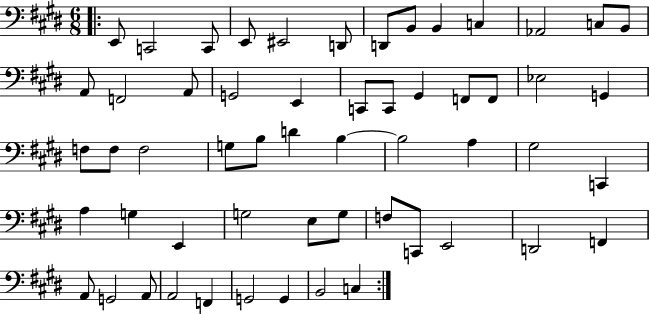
E2/e C2/h C2/e E2/e E#2/h D2/e D2/e B2/e B2/q C3/q Ab2/h C3/e B2/e A2/e F2/h A2/e G2/h E2/q C2/e C2/e G#2/q F2/e F2/e Eb3/h G2/q F3/e F3/e F3/h G3/e B3/e D4/q B3/q B3/h A3/q G#3/h C2/q A3/q G3/q E2/q G3/h E3/e G3/e F3/e C2/e E2/h D2/h F2/q A2/e G2/h A2/e A2/h F2/q G2/h G2/q B2/h C3/q